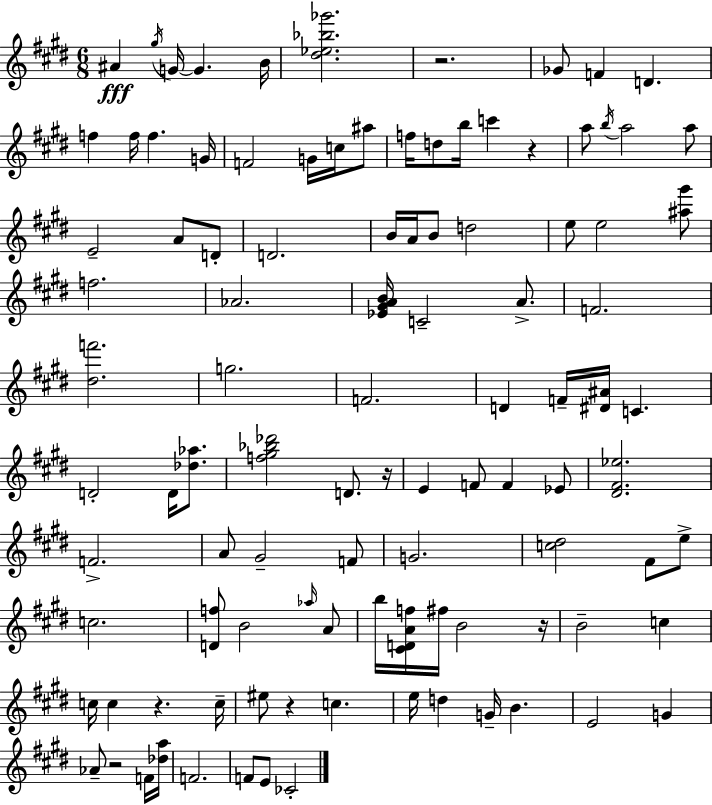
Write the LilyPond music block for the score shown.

{
  \clef treble
  \numericTimeSignature
  \time 6/8
  \key e \major
  ais'4\fff \acciaccatura { gis''16 } g'16~ g'4. b'16 | <dis'' ees'' bes'' ges'''>2. | r2. | ges'8 f'4 d'4. | \break f''4 f''16 f''4. g'16 | f'2 g'16 c''16 ais''8 | f''16 d''8 b''16 c'''4 r4 | a''8 \acciaccatura { b''16 } a''2 a''8 | \break e'2-- a'8 d'8-. | d'2. | b'16 a'16 b'8 d''2 | e''8 e''2 <ais'' gis'''>8 | \break f''2. | aes'2. | <ees' gis' a' b'>16 c'2-- a'8.-> | f'2. | \break <dis'' f'''>2. | g''2. | f'2. | d'4 f'16-- <dis' ais'>16 c'4. | \break d'2-. d'16 <des'' aes''>8. | <f'' gis'' bes'' des'''>2 d'8. r16 | e'4 f'8 f'4 ees'8 | <dis' fis' ees''>2. | \break f'2.-> | a'8 gis'2-- f'8 | g'2. | <c'' dis''>2 fis'8 e''8-> | \break c''2. | <d' f''>8 b'2 \grace { aes''16 } a'8 | b''16 <cis' d' a' f''>16 fis''16 b'2 r16 | b'2-- c''4 | \break c''16 c''4 r4. c''16-- | eis''8 r4 c''4. | e''16 d''4 g'16-- b'4. | e'2 g'4 | \break aes'8-- r2 f'16 <des'' a''>16 | f'2. | f'8 e'8 ces'2-. | \bar "|."
}